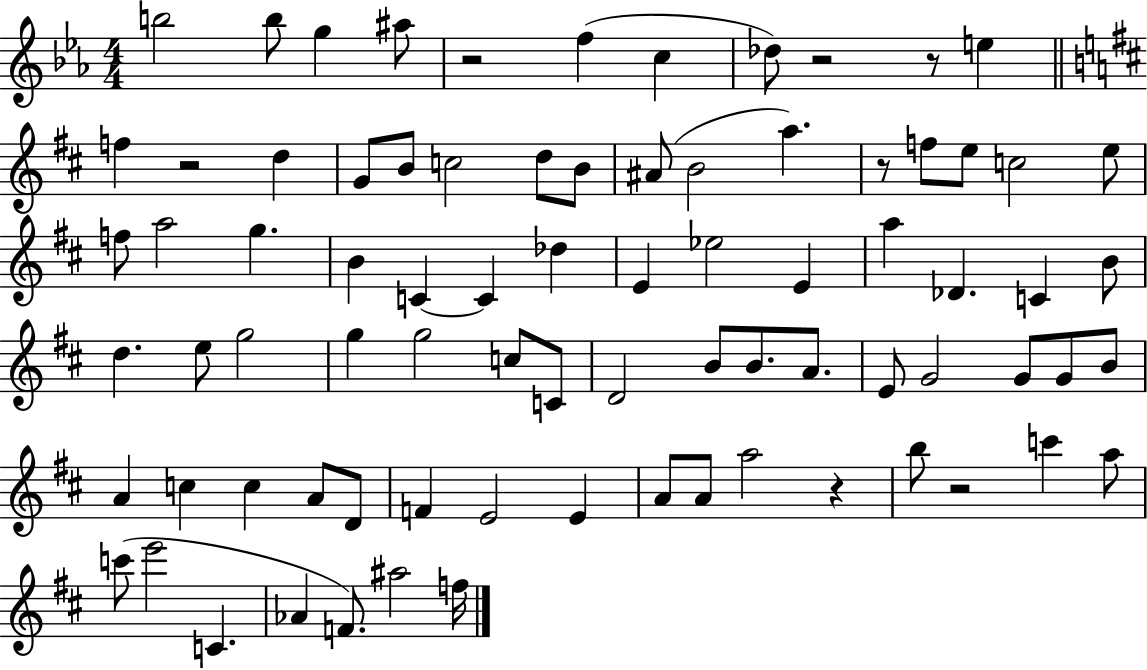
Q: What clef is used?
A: treble